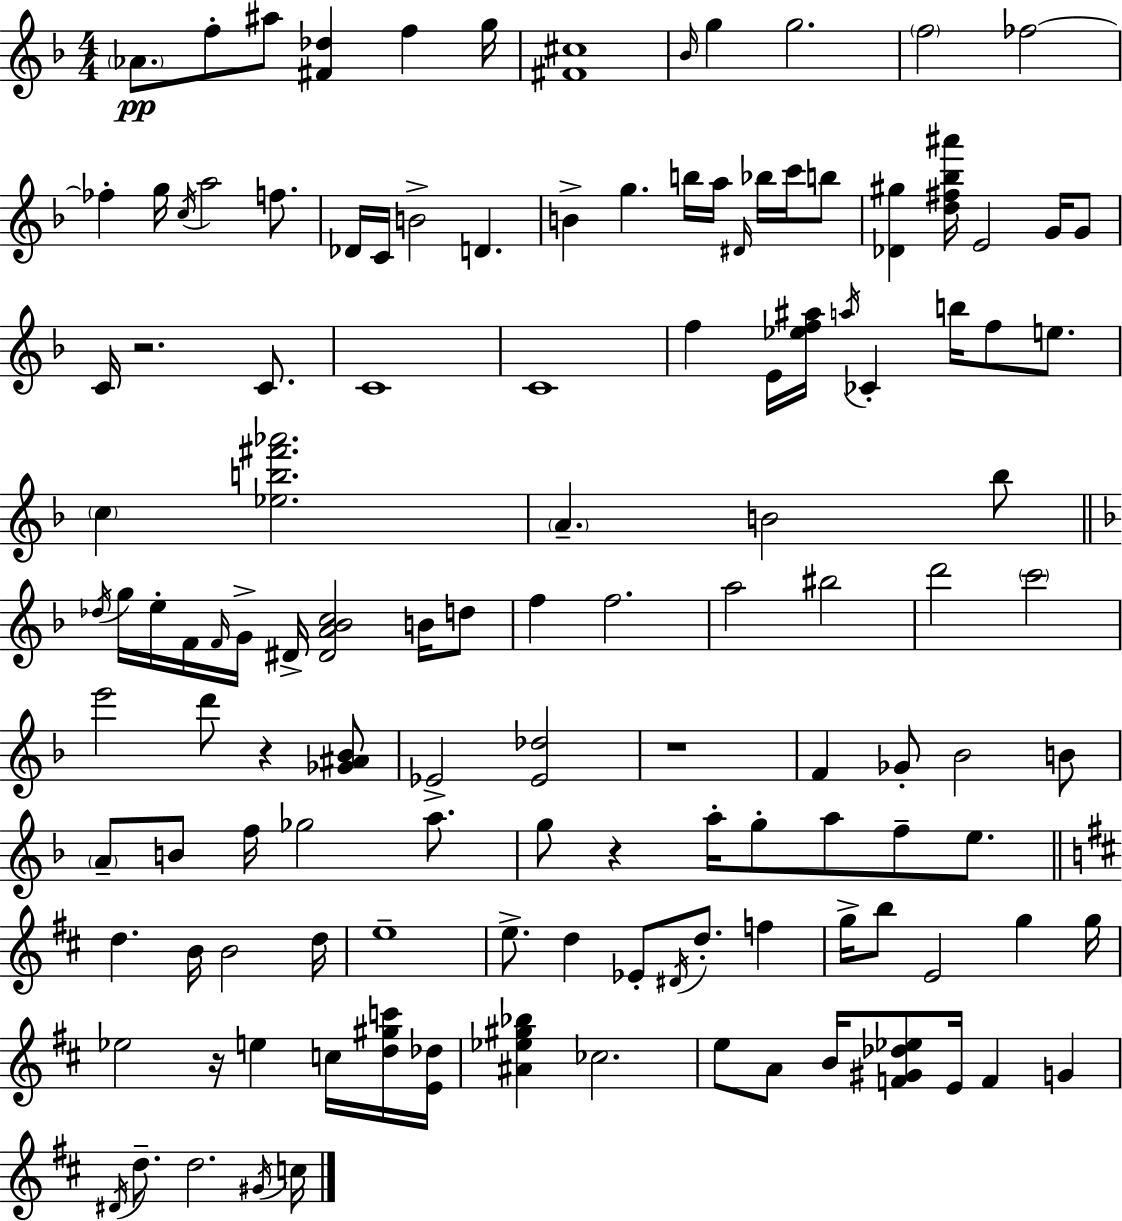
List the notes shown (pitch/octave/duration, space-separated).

Ab4/e. F5/e A#5/e [F#4,Db5]/q F5/q G5/s [F#4,C#5]/w {Bb4/s} G5/q G5/h. F5/h Fb5/h Fb5/q G5/s {C5/s} A5/h F5/e. Db4/s C4/s B4/h D4/q. B4/q G5/q. B5/s A5/s {D#4/s} Bb5/s C6/s B5/e [Db4,G#5]/q [D5,F#5,Bb5,A#6]/s E4/h G4/s G4/e C4/s R/h. C4/e. C4/w C4/w F5/q E4/s [Eb5,F5,A#5]/s {A5/s} Cb4/q B5/s F5/e E5/e. C5/q [Eb5,B5,F#6,Ab6]/h. A4/q. B4/h Bb5/e {Db5/s} G5/s E5/s F4/s {F4/s} G4/s D#4/s [D#4,A4,Bb4,C5]/h B4/s D5/e F5/q F5/h. A5/h B#5/h D6/h C6/h E6/h D6/e R/q [Gb4,A#4,Bb4]/e Eb4/h [Eb4,Db5]/h R/w F4/q Gb4/e Bb4/h B4/e A4/e B4/e F5/s Gb5/h A5/e. G5/e R/q A5/s G5/e A5/e F5/e E5/e. D5/q. B4/s B4/h D5/s E5/w E5/e. D5/q Eb4/e {D#4/s} D5/e. F5/q G5/s B5/e E4/h G5/q G5/s Eb5/h R/s E5/q C5/s [D5,G#5,C6]/s [E4,Db5]/s [A#4,Eb5,G#5,Bb5]/q Cb5/h. E5/e A4/e B4/s [F4,G#4,Db5,Eb5]/e E4/s F4/q G4/q {D#4/s} D5/e. D5/h. {G#4/s} C5/s